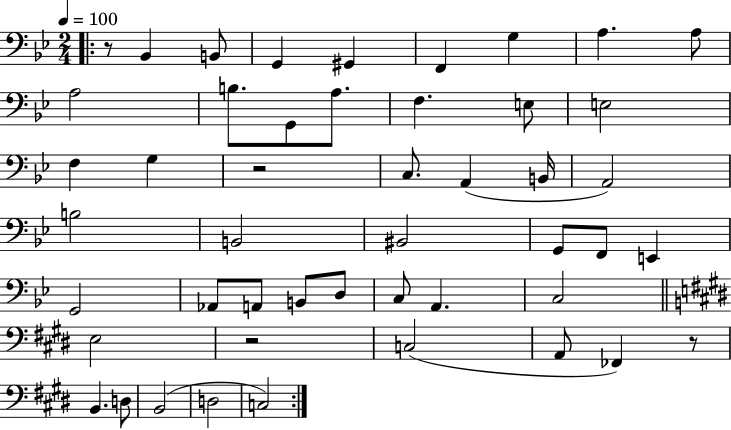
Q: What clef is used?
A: bass